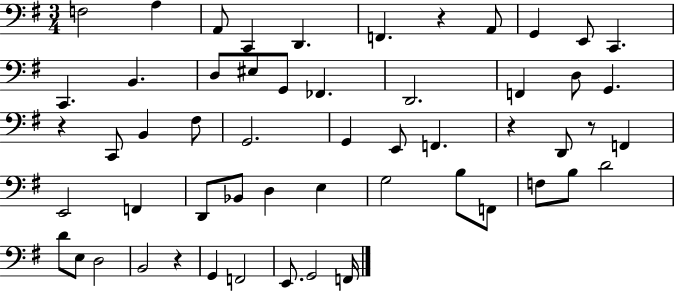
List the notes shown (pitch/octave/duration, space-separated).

F3/h A3/q A2/e C2/q D2/q. F2/q. R/q A2/e G2/q E2/e C2/q. C2/q. B2/q. D3/e E#3/e G2/e Fb2/q. D2/h. F2/q D3/e G2/q. R/q C2/e B2/q F#3/e G2/h. G2/q E2/e F2/q. R/q D2/e R/e F2/q E2/h F2/q D2/e Bb2/e D3/q E3/q G3/h B3/e F2/e F3/e B3/e D4/h D4/e E3/e D3/h B2/h R/q G2/q F2/h E2/e. G2/h F2/s